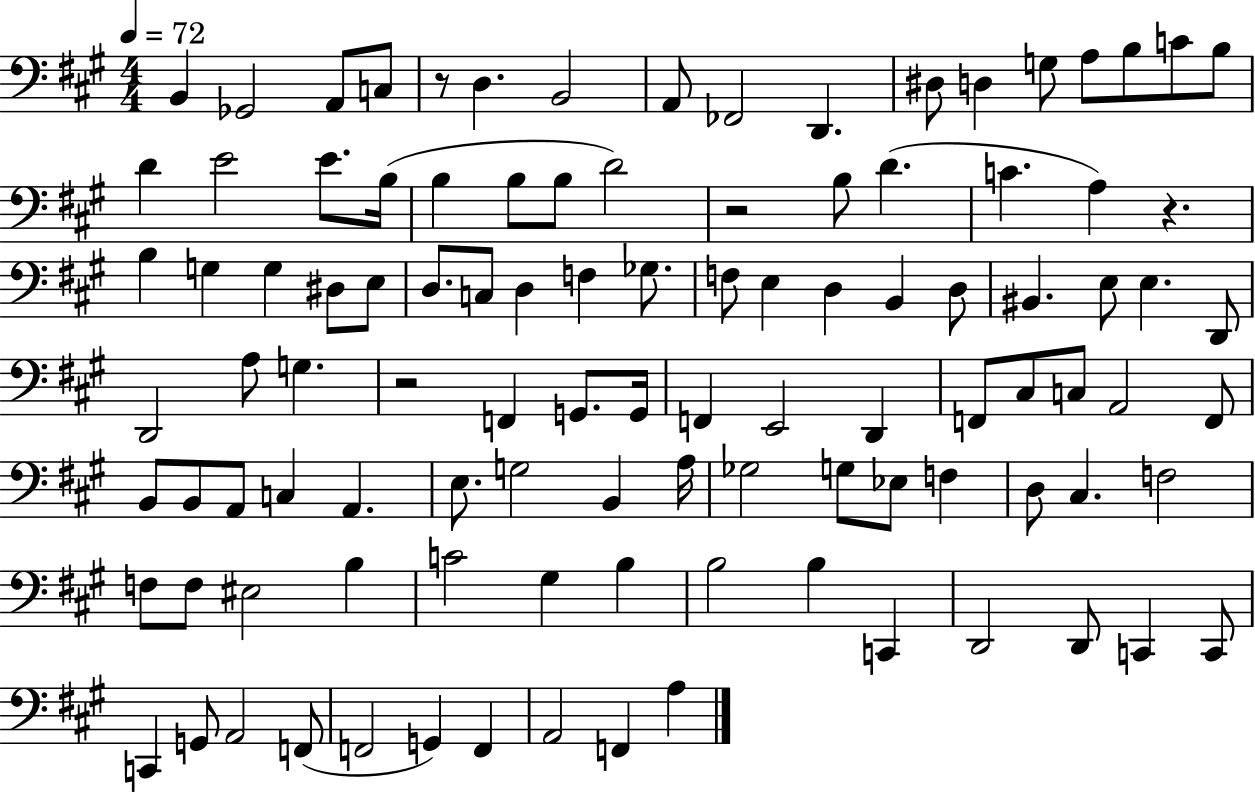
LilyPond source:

{
  \clef bass
  \numericTimeSignature
  \time 4/4
  \key a \major
  \tempo 4 = 72
  b,4 ges,2 a,8 c8 | r8 d4. b,2 | a,8 fes,2 d,4. | dis8 d4 g8 a8 b8 c'8 b8 | \break d'4 e'2 e'8. b16( | b4 b8 b8 d'2) | r2 b8 d'4.( | c'4. a4) r4. | \break b4 g4 g4 dis8 e8 | d8. c8 d4 f4 ges8. | f8 e4 d4 b,4 d8 | bis,4. e8 e4. d,8 | \break d,2 a8 g4. | r2 f,4 g,8. g,16 | f,4 e,2 d,4 | f,8 cis8 c8 a,2 f,8 | \break b,8 b,8 a,8 c4 a,4. | e8. g2 b,4 a16 | ges2 g8 ees8 f4 | d8 cis4. f2 | \break f8 f8 eis2 b4 | c'2 gis4 b4 | b2 b4 c,4 | d,2 d,8 c,4 c,8 | \break c,4 g,8 a,2 f,8( | f,2 g,4) f,4 | a,2 f,4 a4 | \bar "|."
}